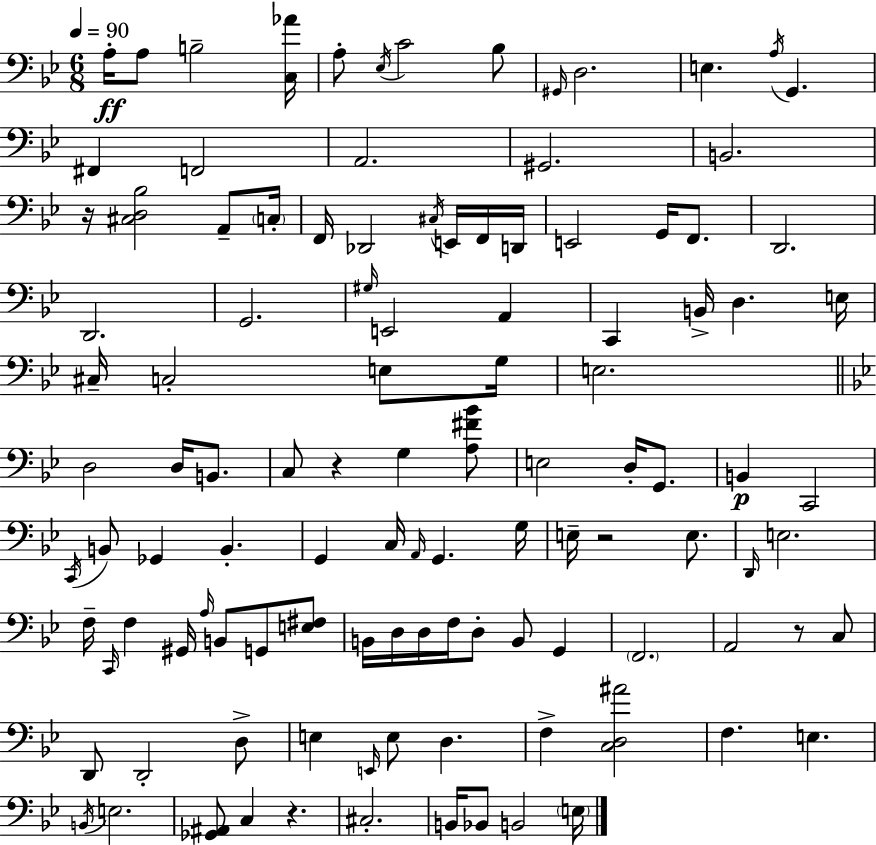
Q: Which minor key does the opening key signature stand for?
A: G minor